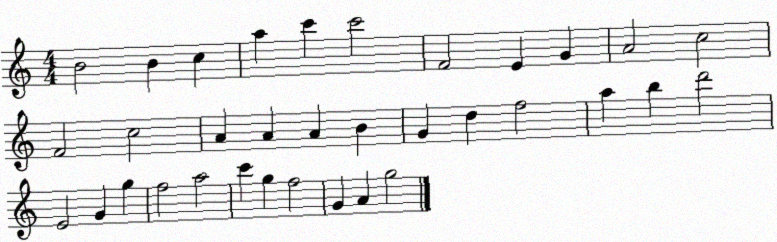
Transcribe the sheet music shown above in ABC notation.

X:1
T:
M:4/4
L:1/8
K:C
B4 B2 c2 | a2 c'2 c'4 | F4 E2 G2 | A4 c4 |
F4 c4 | A2 A2 A2 B2 | G2 d2 f4 | a2 b2 d'4 |
E4 G2 g2 | f4 a4 | c'2 g2 f4 | G2 A2 g4 |]